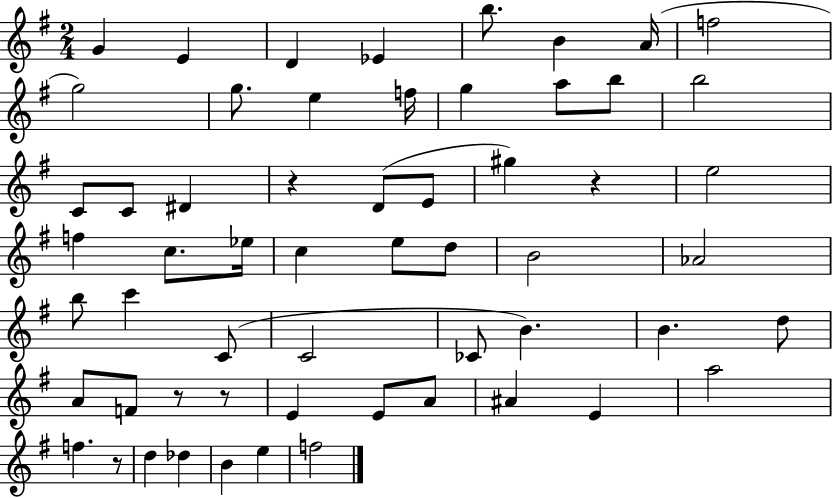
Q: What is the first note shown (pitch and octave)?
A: G4